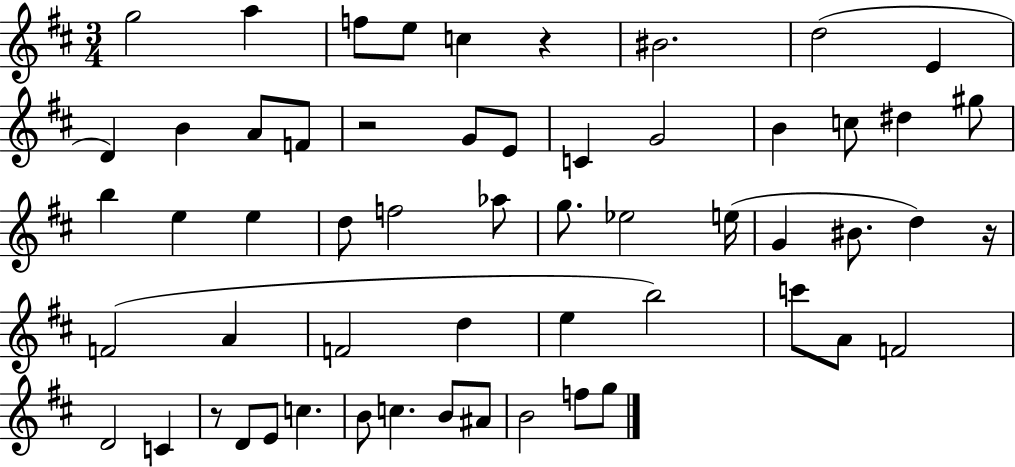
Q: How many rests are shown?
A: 4